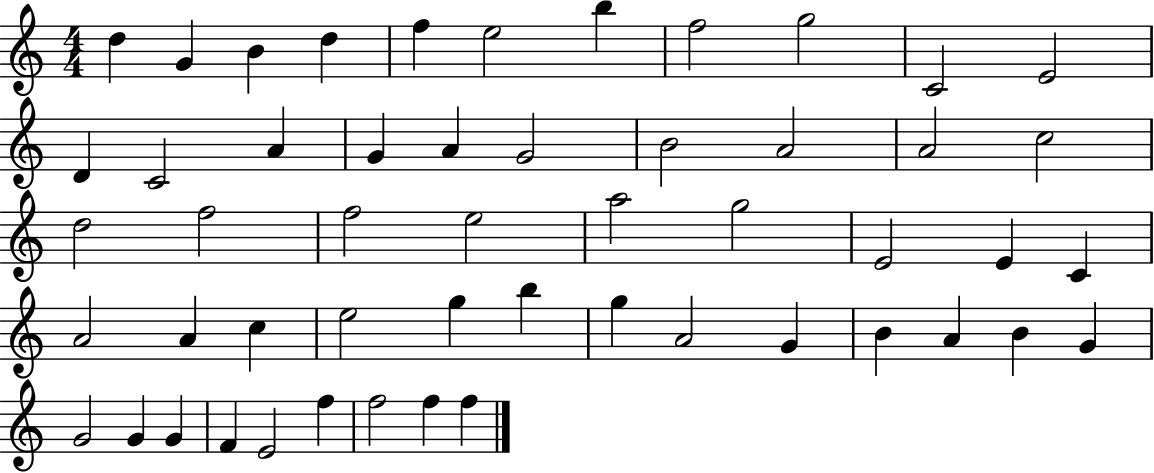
X:1
T:
M:4/4
L:1/8
K:C
d2 G2 B2 d2 | f2 e4 b2 | f4 g4 | C4 E4 |
D2 C4 A2 | G2 A2 G4 | B4 A4 | A4 c4 |
d4 f4 | f4 e4 | a4 g4 | E4 E2 C2 |
A4 A2 c2 | e4 g2 b2 | g2 A4 G2 | B2 A2 B2 G2 |
G4 G2 G2 | F2 E4 f2 | f4 f2 f2 |]